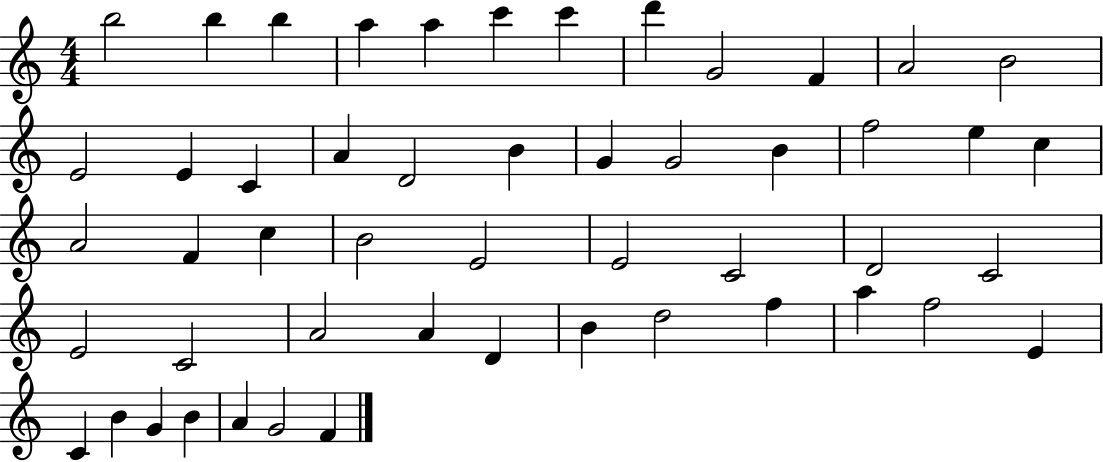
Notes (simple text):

B5/h B5/q B5/q A5/q A5/q C6/q C6/q D6/q G4/h F4/q A4/h B4/h E4/h E4/q C4/q A4/q D4/h B4/q G4/q G4/h B4/q F5/h E5/q C5/q A4/h F4/q C5/q B4/h E4/h E4/h C4/h D4/h C4/h E4/h C4/h A4/h A4/q D4/q B4/q D5/h F5/q A5/q F5/h E4/q C4/q B4/q G4/q B4/q A4/q G4/h F4/q